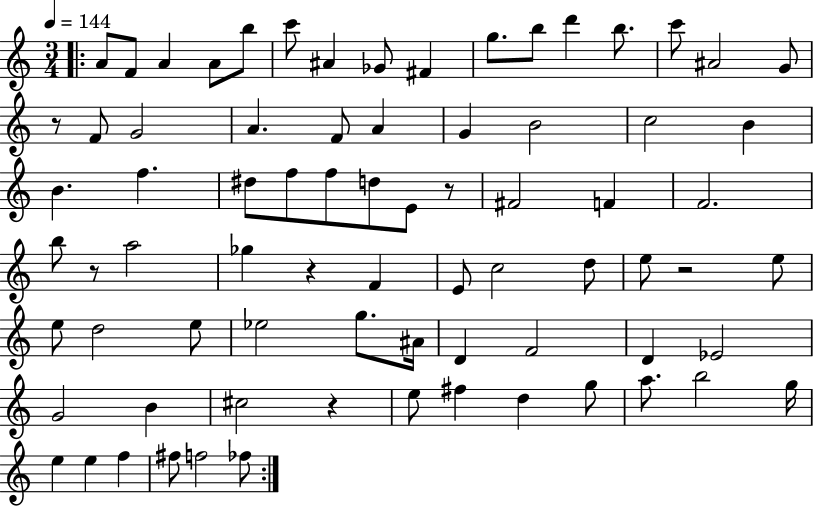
{
  \clef treble
  \numericTimeSignature
  \time 3/4
  \key c \major
  \tempo 4 = 144
  \repeat volta 2 { \bar ".|:" a'8 f'8 a'4 a'8 b''8 | c'''8 ais'4 ges'8 fis'4 | g''8. b''8 d'''4 b''8. | c'''8 ais'2 g'8 | \break r8 f'8 g'2 | a'4. f'8 a'4 | g'4 b'2 | c''2 b'4 | \break b'4. f''4. | dis''8 f''8 f''8 d''8 e'8 r8 | fis'2 f'4 | f'2. | \break b''8 r8 a''2 | ges''4 r4 f'4 | e'8 c''2 d''8 | e''8 r2 e''8 | \break e''8 d''2 e''8 | ees''2 g''8. ais'16 | d'4 f'2 | d'4 ees'2 | \break g'2 b'4 | cis''2 r4 | e''8 fis''4 d''4 g''8 | a''8. b''2 g''16 | \break e''4 e''4 f''4 | fis''8 f''2 fes''8 | }
}